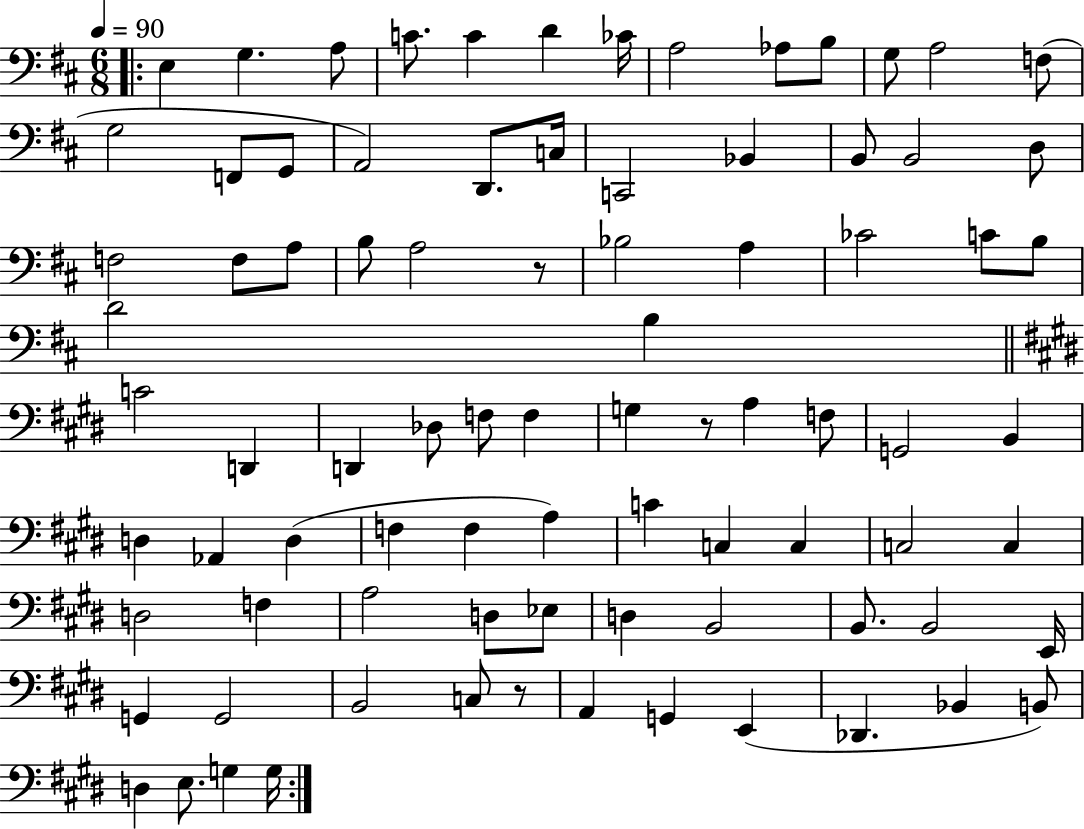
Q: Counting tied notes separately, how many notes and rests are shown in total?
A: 85